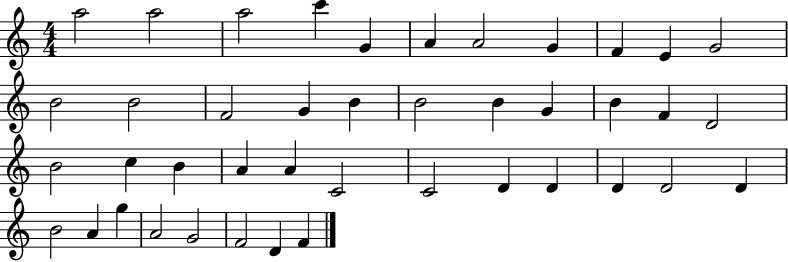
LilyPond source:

{
  \clef treble
  \numericTimeSignature
  \time 4/4
  \key c \major
  a''2 a''2 | a''2 c'''4 g'4 | a'4 a'2 g'4 | f'4 e'4 g'2 | \break b'2 b'2 | f'2 g'4 b'4 | b'2 b'4 g'4 | b'4 f'4 d'2 | \break b'2 c''4 b'4 | a'4 a'4 c'2 | c'2 d'4 d'4 | d'4 d'2 d'4 | \break b'2 a'4 g''4 | a'2 g'2 | f'2 d'4 f'4 | \bar "|."
}